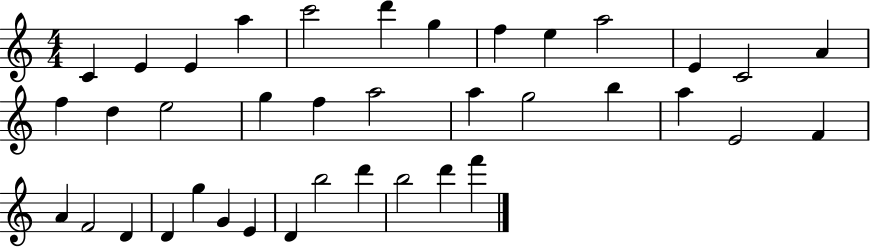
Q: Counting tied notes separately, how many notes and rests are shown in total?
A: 38